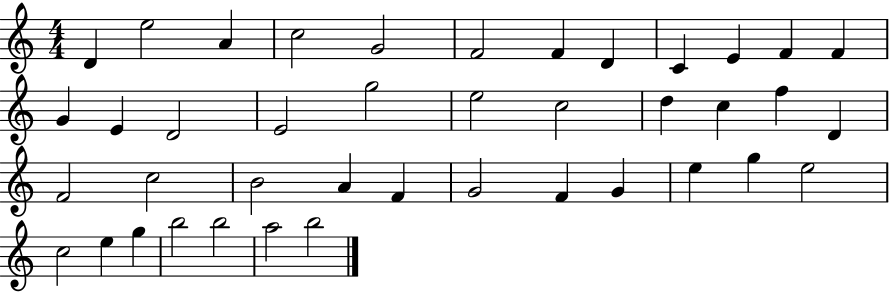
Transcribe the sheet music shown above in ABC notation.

X:1
T:
M:4/4
L:1/8
K:C
D2 e4 A2 | c4 G4 | F4 F2 D2 | C2 E2 F2 F2 |
G2 E2 D4 | E4 g4 | e4 c4 | d2 c2 f2 D2 |
F4 c4 | B4 A2 F2 | G4 F2 G2 | e2 g2 e4 |
c4 e2 g2 | b4 b4 | a4 b4 |]